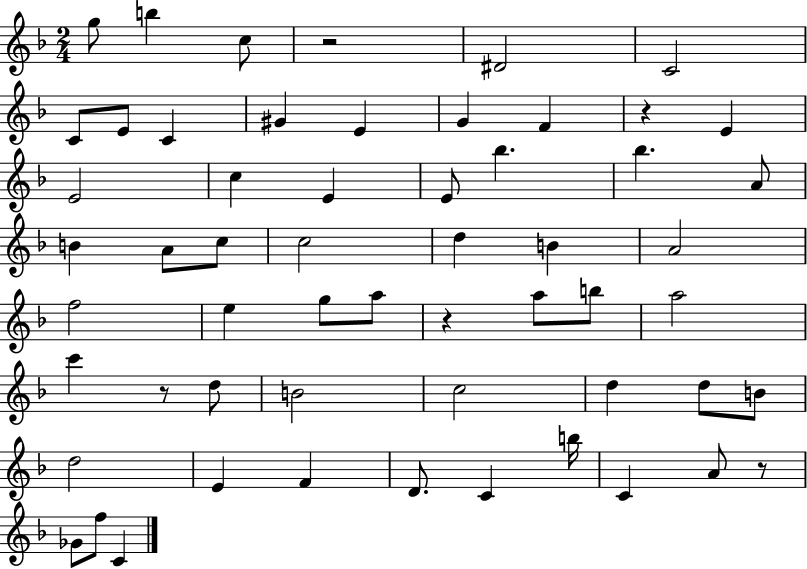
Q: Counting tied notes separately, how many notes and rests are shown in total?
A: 57